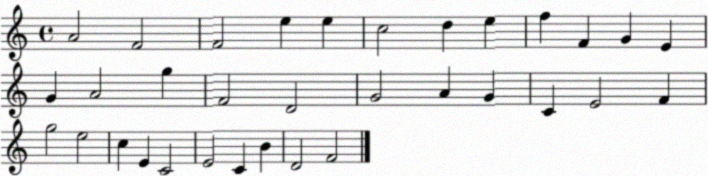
X:1
T:
M:C
L:1/8
K:C
A4 F4 | F4 e2 e2 | c4 d2 e2 | f2 F2 G2 E2 |
G2 A4 g2 | F4 D4 | G4 A2 G2 | C2 E4 F2 |
g4 e4 | c2 E2 C4 | E4 C2 B2 | D4 F4 |]